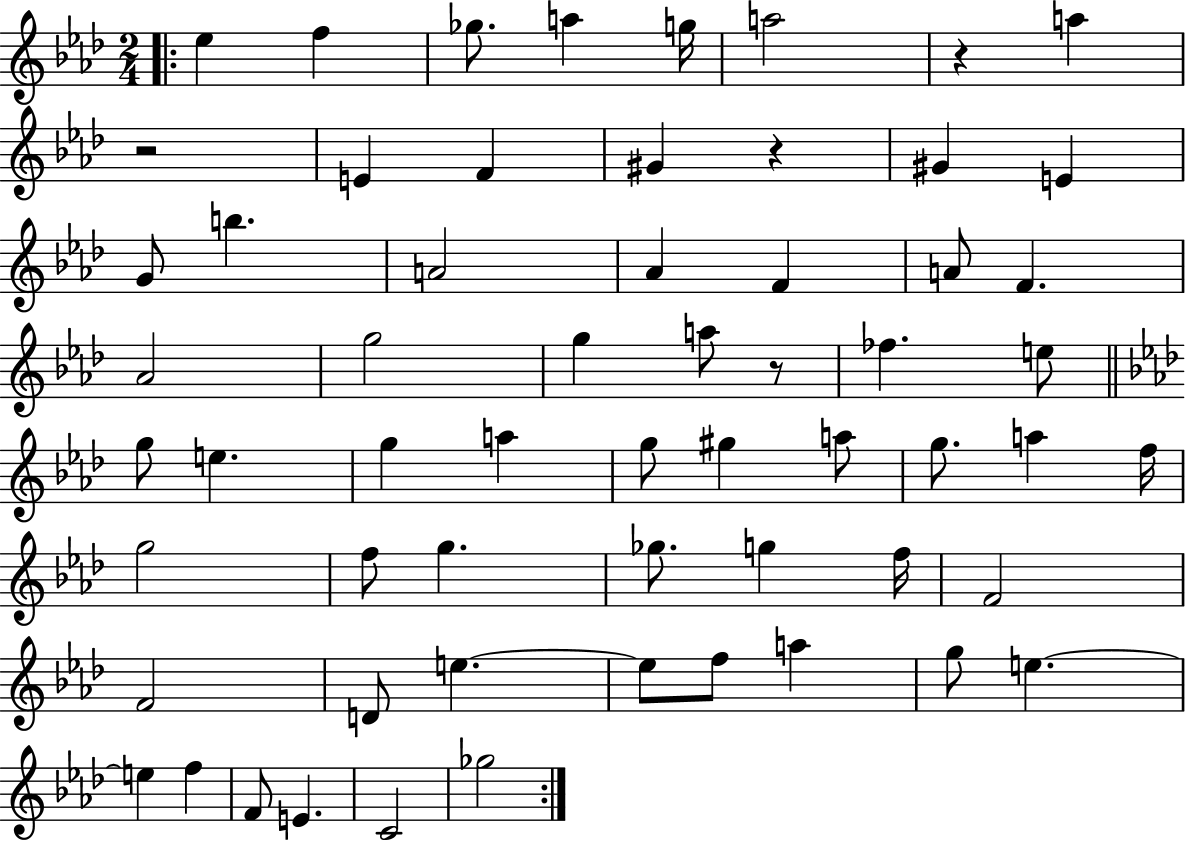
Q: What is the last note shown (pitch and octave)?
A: Gb5